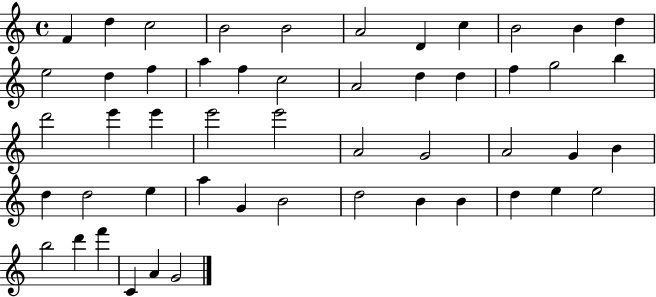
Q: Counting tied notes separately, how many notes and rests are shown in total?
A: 51